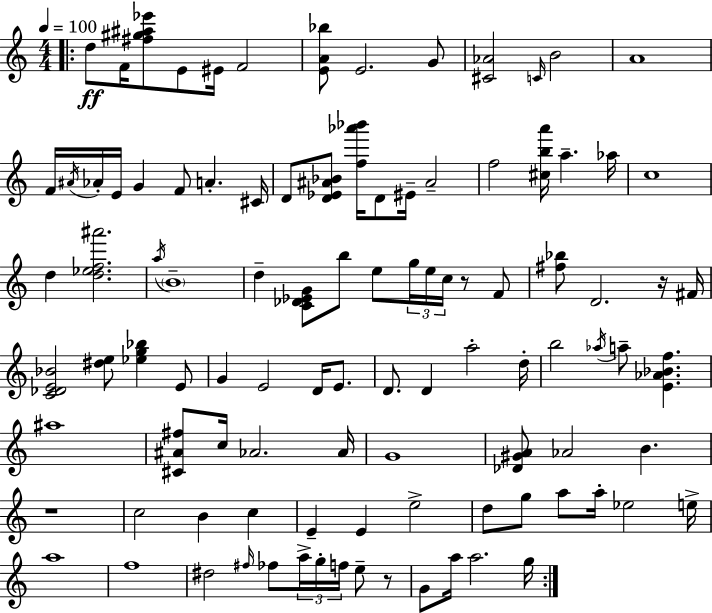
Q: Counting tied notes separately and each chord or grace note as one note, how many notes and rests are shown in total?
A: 101